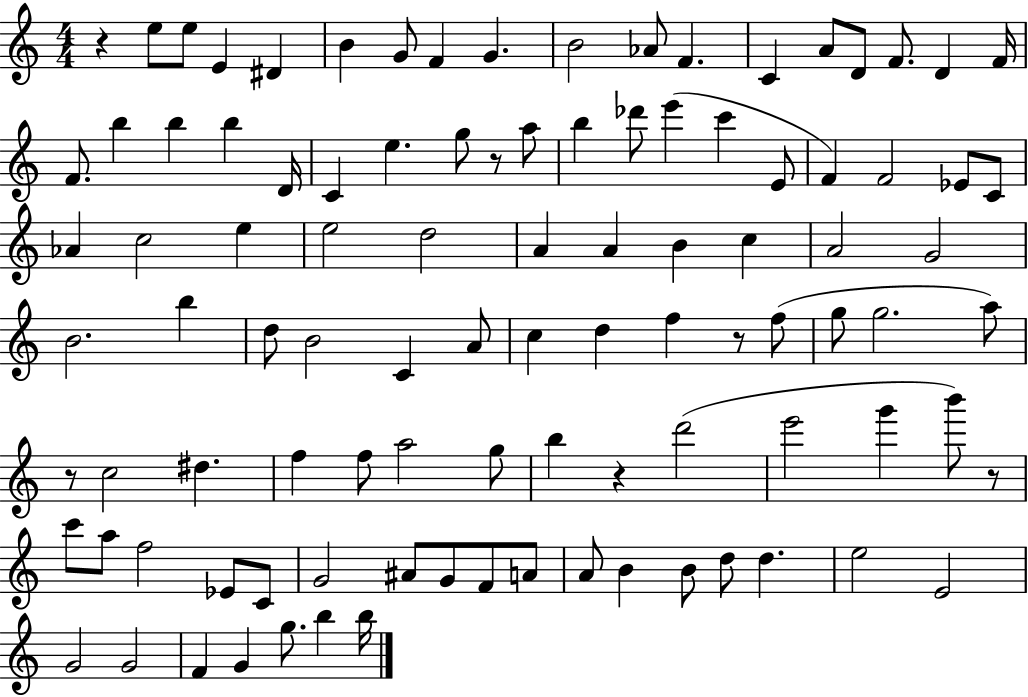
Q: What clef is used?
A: treble